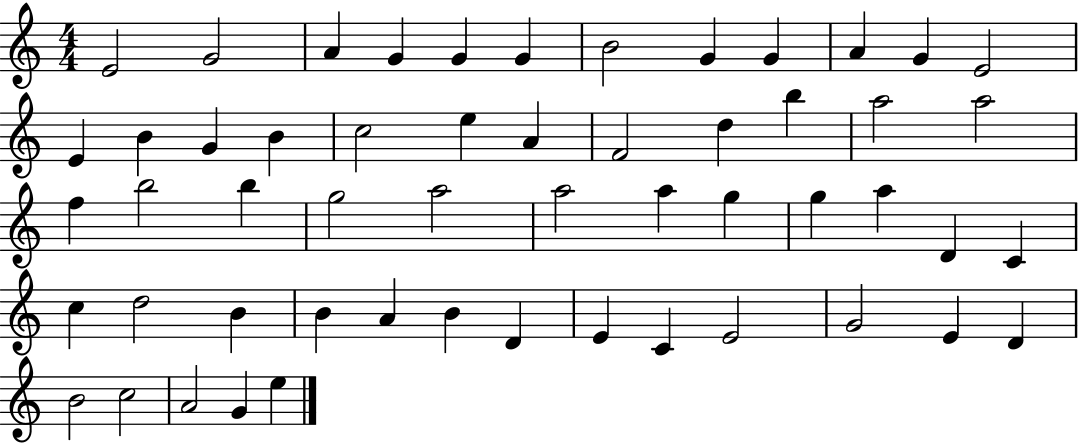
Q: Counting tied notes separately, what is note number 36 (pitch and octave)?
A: C4